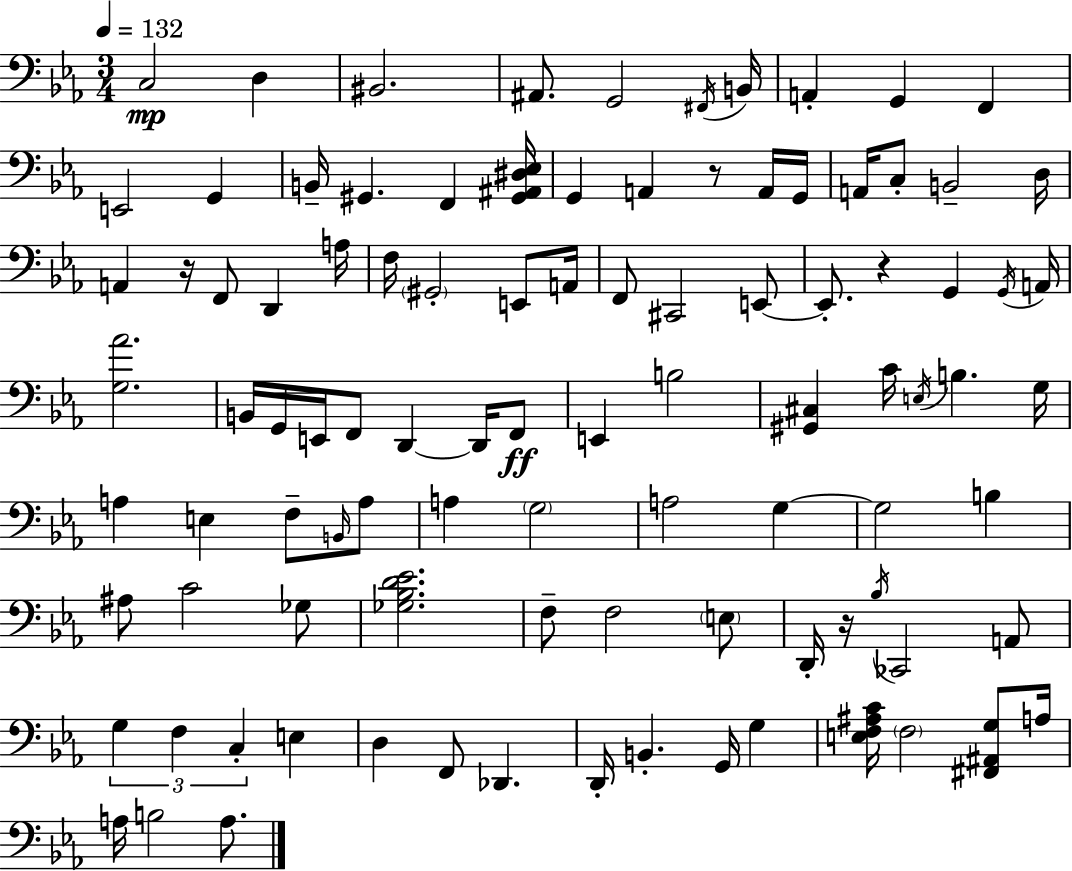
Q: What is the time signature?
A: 3/4